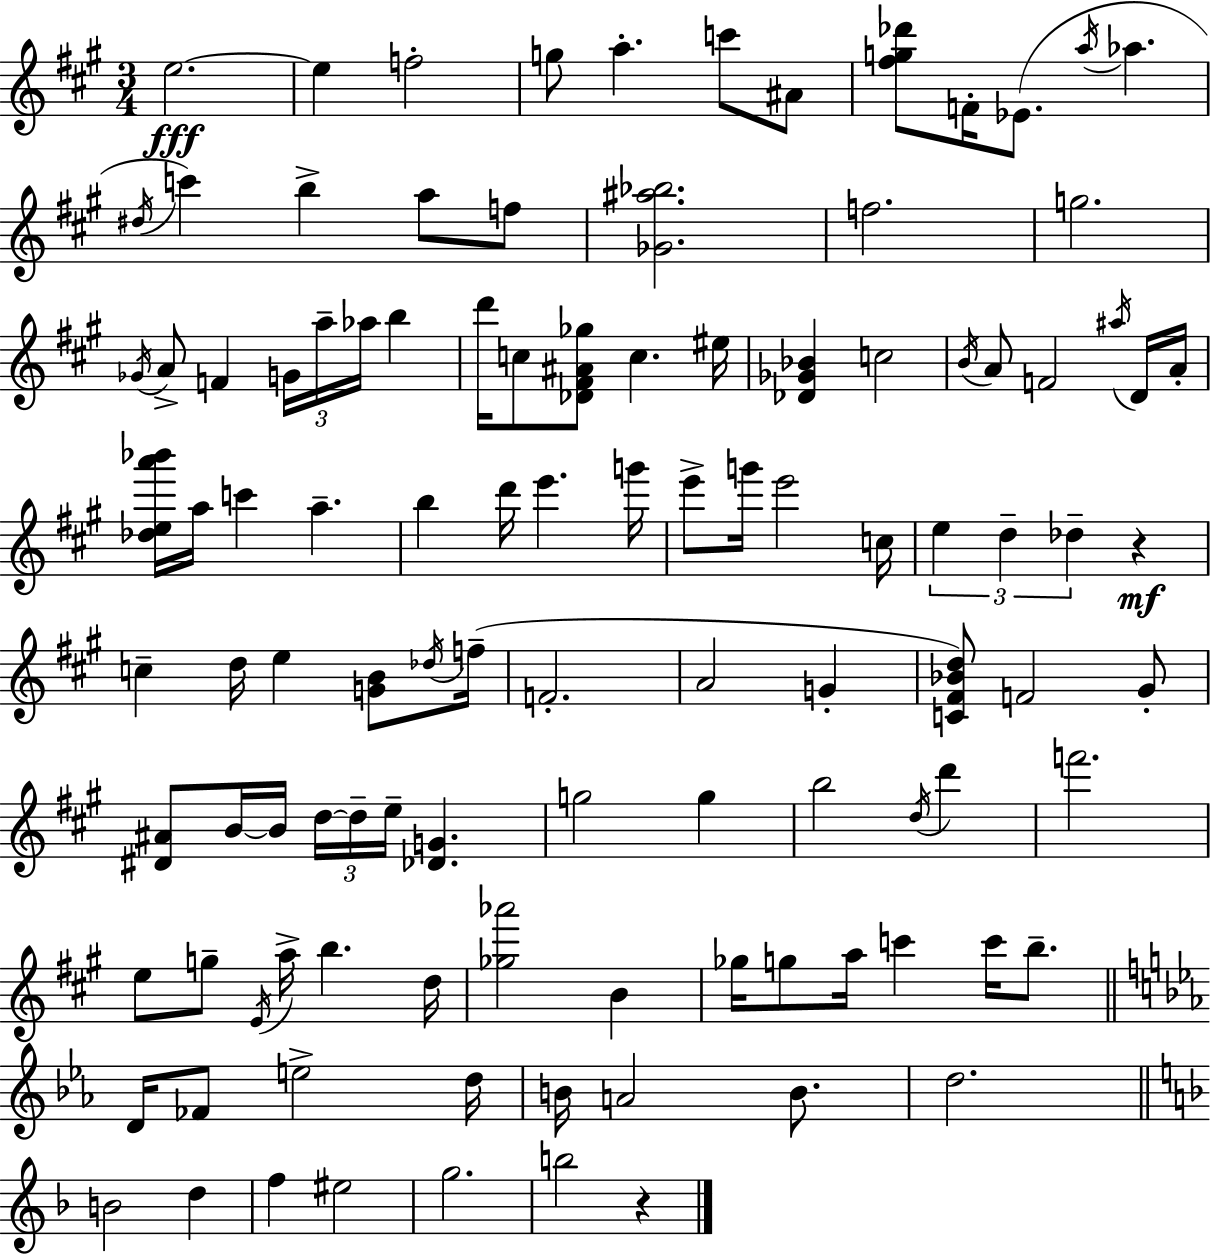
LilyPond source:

{
  \clef treble
  \numericTimeSignature
  \time 3/4
  \key a \major
  e''2.~\fff | e''4 f''2-. | g''8 a''4.-. c'''8 ais'8 | <fis'' g'' des'''>8 f'16-. ees'8.( \acciaccatura { a''16 } aes''4. | \break \acciaccatura { dis''16 }) c'''4 b''4-> a''8 f''8 | <ges' ais'' bes''>2. | f''2. | g''2. | \break \acciaccatura { ges'16 } a'8-> f'4 \tuplet 3/2 { g'16 a''16-- aes''16 } b''4 | d'''16 c''8 <des' fis' ais' ges''>8 c''4. eis''16 | <des' ges' bes'>4 c''2 | \acciaccatura { b'16 } a'8 f'2 \acciaccatura { ais''16 } d'16 a'16-. | \break <des'' e'' a''' bes'''>16 a''16 c'''4 a''4.-- | b''4 d'''16 e'''4. g'''16 | e'''8-> g'''16 e'''2 c''16 | \tuplet 3/2 { e''4 d''4-- des''4-- } r4\mf | \break c''4-- d''16 e''4 <g' b'>8 \acciaccatura { des''16 }( f''16-- | f'2.-. | a'2 g'4-. | <c' fis' bes' d''>8) f'2 gis'8-. | \break <dis' ais'>8 b'16~ b'16 \tuplet 3/2 { d''16~ d''16-- e''16-- } <des' g'>4. | g''2 g''4 | b''2 \acciaccatura { d''16 } d'''4 | f'''2. | \break e''8 g''8-- \acciaccatura { e'16 } a''16-> b''4. d''16 | <ges'' aes'''>2 b'4 | ges''16 g''8 a''16 c'''4 c'''16 b''8.-- | \bar "||" \break \key ees \major d'16 fes'8 e''2-> d''16 | b'16 a'2 b'8. | d''2. | \bar "||" \break \key f \major b'2 d''4 | f''4 eis''2 | g''2. | b''2 r4 | \break \bar "|."
}